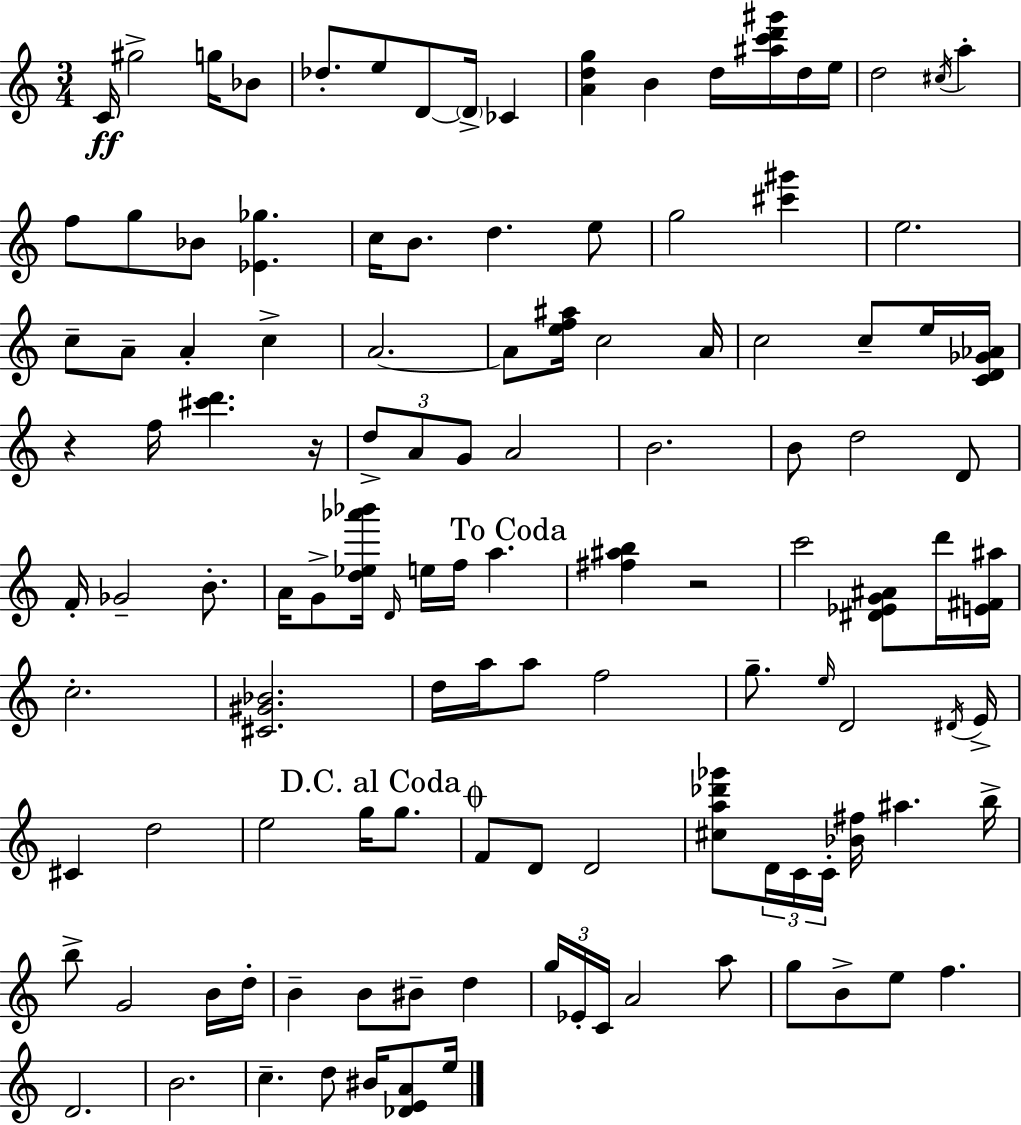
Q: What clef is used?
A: treble